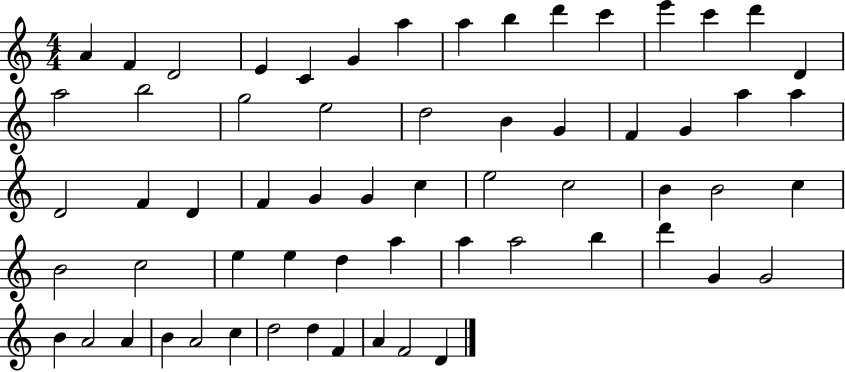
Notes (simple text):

A4/q F4/q D4/h E4/q C4/q G4/q A5/q A5/q B5/q D6/q C6/q E6/q C6/q D6/q D4/q A5/h B5/h G5/h E5/h D5/h B4/q G4/q F4/q G4/q A5/q A5/q D4/h F4/q D4/q F4/q G4/q G4/q C5/q E5/h C5/h B4/q B4/h C5/q B4/h C5/h E5/q E5/q D5/q A5/q A5/q A5/h B5/q D6/q G4/q G4/h B4/q A4/h A4/q B4/q A4/h C5/q D5/h D5/q F4/q A4/q F4/h D4/q